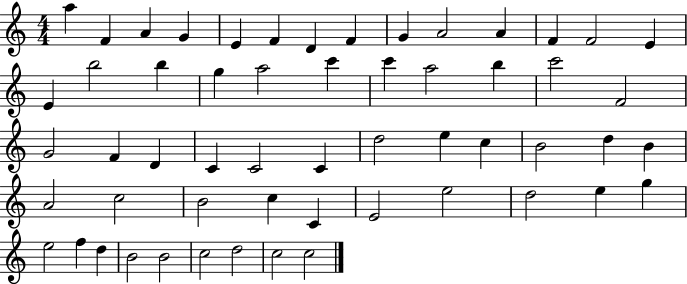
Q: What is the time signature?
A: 4/4